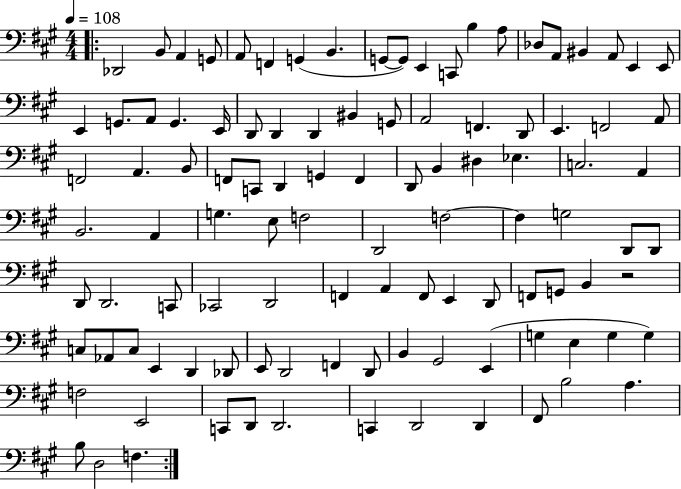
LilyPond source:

{
  \clef bass
  \numericTimeSignature
  \time 4/4
  \key a \major
  \tempo 4 = 108
  \repeat volta 2 { \bar ".|:" des,2 b,8 a,4 g,8 | a,8 f,4 g,4( b,4. | g,8~ g,8) e,4 c,8 b4 a8 | des8 a,8 bis,4 a,8 e,4 e,8 | \break e,4 g,8. a,8 g,4. e,16 | d,8 d,4 d,4 bis,4 g,8 | a,2 f,4. d,8 | e,4. f,2 a,8 | \break f,2 a,4. b,8 | f,8 c,8 d,4 g,4 f,4 | d,8 b,4 dis4 ees4. | c2. a,4 | \break b,2. a,4 | g4. e8 f2 | d,2 f2~ | f4 g2 d,8 d,8 | \break d,8 d,2. c,8 | ces,2 d,2 | f,4 a,4 f,8 e,4 d,8 | f,8 g,8 b,4 r2 | \break c8 aes,8 c8 e,4 d,4 des,8 | e,8 d,2 f,4 d,8 | b,4 gis,2 e,4( | g4 e4 g4 g4) | \break f2 e,2 | c,8 d,8 d,2. | c,4 d,2 d,4 | fis,8 b2 a4. | \break b8 d2 f4. | }
}